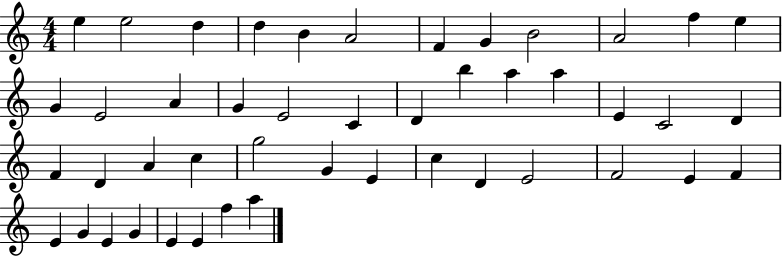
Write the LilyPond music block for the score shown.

{
  \clef treble
  \numericTimeSignature
  \time 4/4
  \key c \major
  e''4 e''2 d''4 | d''4 b'4 a'2 | f'4 g'4 b'2 | a'2 f''4 e''4 | \break g'4 e'2 a'4 | g'4 e'2 c'4 | d'4 b''4 a''4 a''4 | e'4 c'2 d'4 | \break f'4 d'4 a'4 c''4 | g''2 g'4 e'4 | c''4 d'4 e'2 | f'2 e'4 f'4 | \break e'4 g'4 e'4 g'4 | e'4 e'4 f''4 a''4 | \bar "|."
}